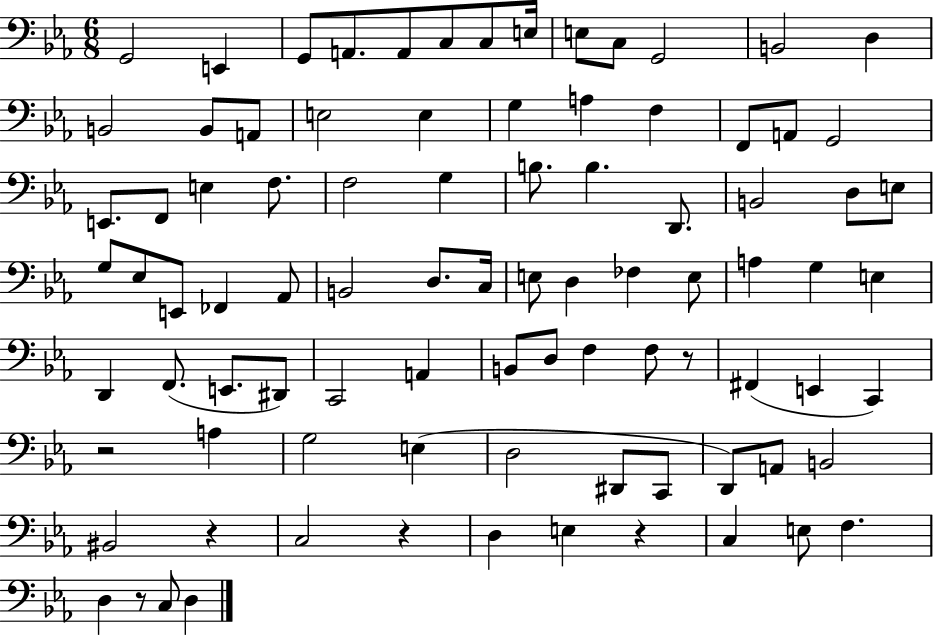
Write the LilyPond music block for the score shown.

{
  \clef bass
  \numericTimeSignature
  \time 6/8
  \key ees \major
  g,2 e,4 | g,8 a,8. a,8 c8 c8 e16 | e8 c8 g,2 | b,2 d4 | \break b,2 b,8 a,8 | e2 e4 | g4 a4 f4 | f,8 a,8 g,2 | \break e,8. f,8 e4 f8. | f2 g4 | b8. b4. d,8. | b,2 d8 e8 | \break g8 ees8 e,8 fes,4 aes,8 | b,2 d8. c16 | e8 d4 fes4 e8 | a4 g4 e4 | \break d,4 f,8.( e,8. dis,8) | c,2 a,4 | b,8 d8 f4 f8 r8 | fis,4( e,4 c,4) | \break r2 a4 | g2 e4( | d2 dis,8 c,8 | d,8) a,8 b,2 | \break bis,2 r4 | c2 r4 | d4 e4 r4 | c4 e8 f4. | \break d4 r8 c8 d4 | \bar "|."
}